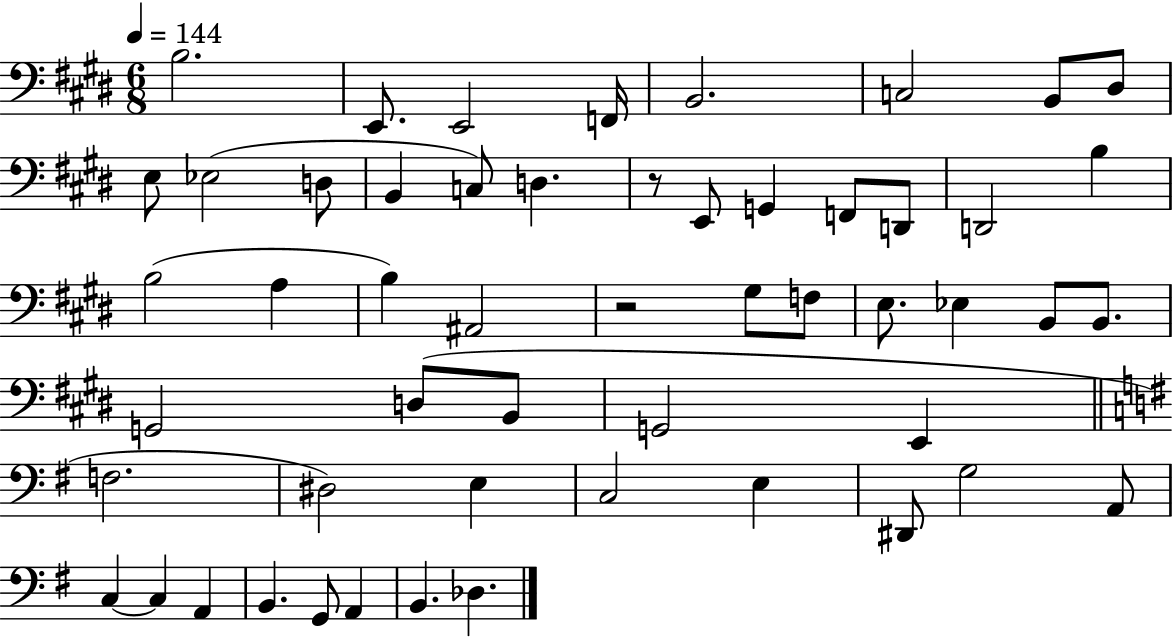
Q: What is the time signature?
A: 6/8